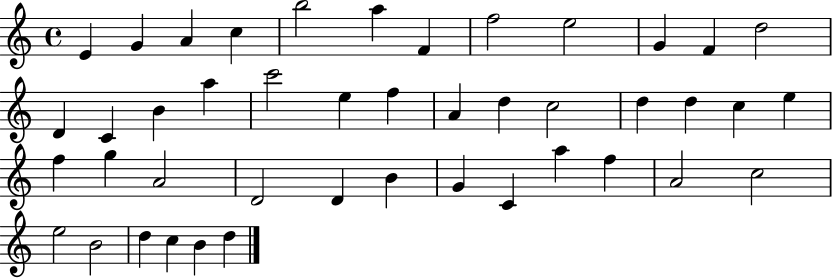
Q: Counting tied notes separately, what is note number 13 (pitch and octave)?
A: D4